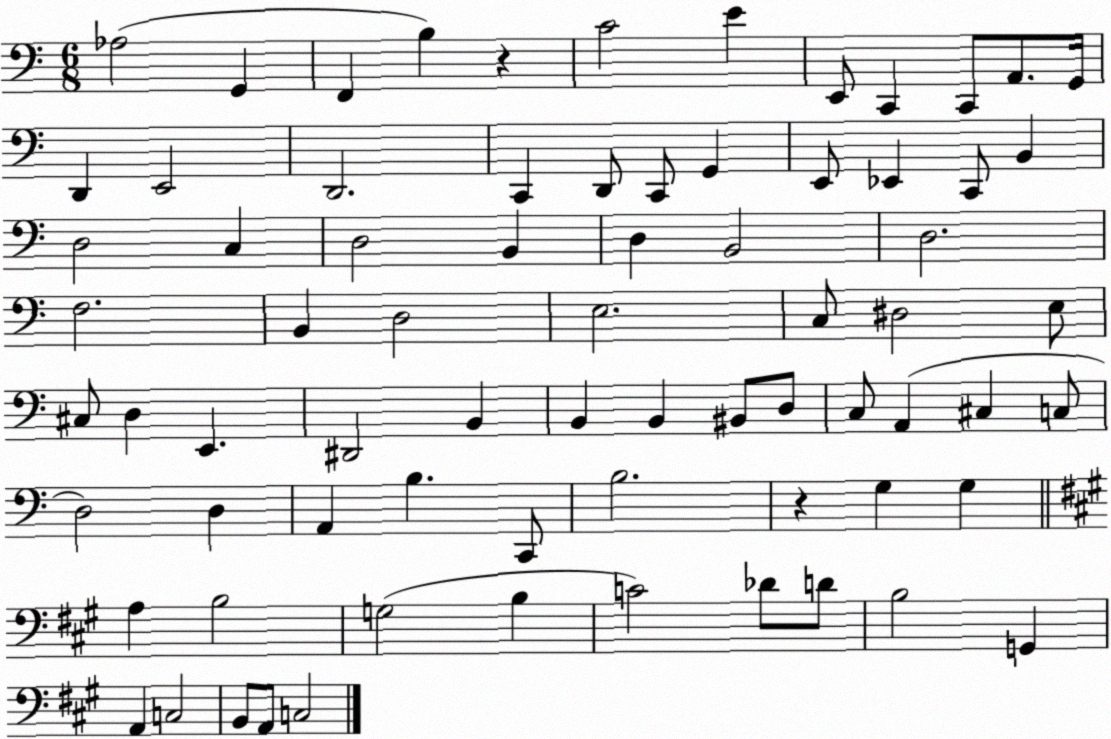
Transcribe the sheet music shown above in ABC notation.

X:1
T:
M:6/8
L:1/8
K:C clef=bass
(_A,4 G,,2 | F,,2 B,2) z2 | C4 E2 | E,, C,,2 C,, A,,3/2 G,,/2 |
D,,2 E,,4 | D,,6 | C,,2 D,, C,, G,,2 | E,, _E,,2 C,, B,,2 |
D,4 C,2 | D,4 B,,2 | D,2 B,,4 | D,6 |
F,6 | B,,2 D,4 | E,6 | C, ^D,4 E, |
^C, D,2 E,,3 | ^D,,4 B,,2 | B,,2 B,,2 ^B,, D, | C, (A,,2 ^C,2 =C, |
D,4) D,2 | A,,2 B,3 C,, | B,6 | z2 G,2 G,2 ||
K:A clef=bass
A,2 B,4 | (=G,4 B,2 | =C4) _D =D | B,4 =G,,2 |
A,,2 =C,4 | B,, A,, =C,4 |]